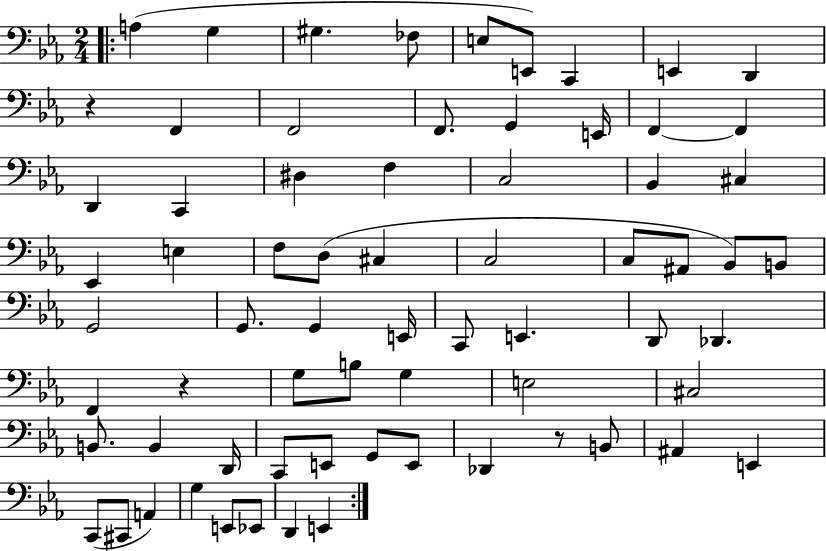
X:1
T:
M:2/4
L:1/8
K:Eb clef=bass
|: (=A,2 G,2 | ^G,3 _F, | =E, =E,,) C,,2 | =E,,2 D,,2 |
z2 F,,2 | F,,4 | F,,3/2 G,,2 =E,,/2 | F,,2- F,,2 |
D,,2 C,,2 | ^D,2 F,2 | C,4 | B,,2 ^C,2 |
E,,2 =E,2 | F, (D, ^C,2 | C,4 | C, ^A,, B,,) =B,, |
G,,4 | G,,3/2 G,,2 =E,,/2 | C,, =E,,3 | D,, _D,,3 |
F,,2 z2 | G, =B, G,2 | =E,4 | ^C,4 |
=B,,3/2 =B,,2 D,,/2 | C,, =E,, G,, =E,, | _D,,2 z =B,, | ^A,,2 =E,,2 |
(C,, ^C,, =A,,2) | G,2 =E,, _E,, | D,,2 =E,,2 :|